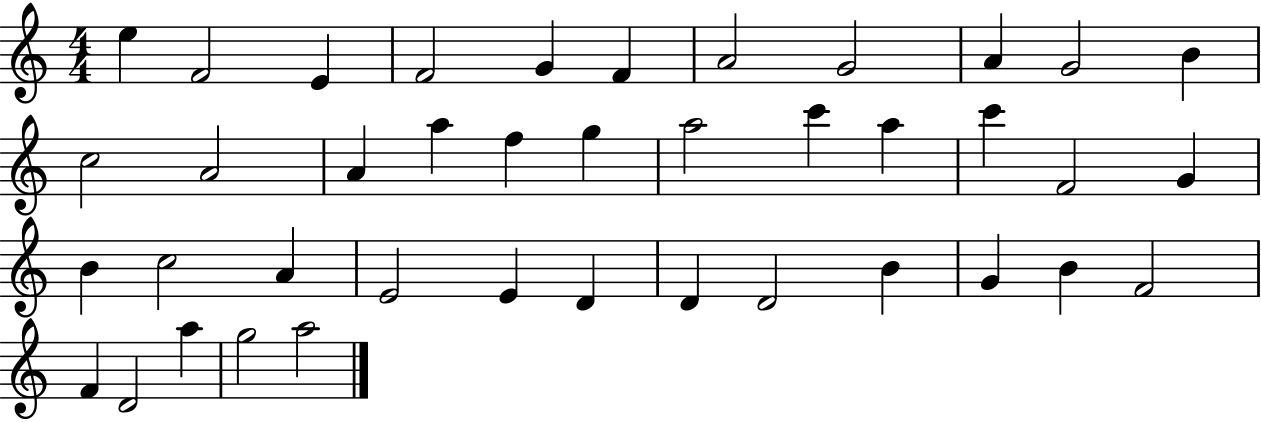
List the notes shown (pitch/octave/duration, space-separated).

E5/q F4/h E4/q F4/h G4/q F4/q A4/h G4/h A4/q G4/h B4/q C5/h A4/h A4/q A5/q F5/q G5/q A5/h C6/q A5/q C6/q F4/h G4/q B4/q C5/h A4/q E4/h E4/q D4/q D4/q D4/h B4/q G4/q B4/q F4/h F4/q D4/h A5/q G5/h A5/h